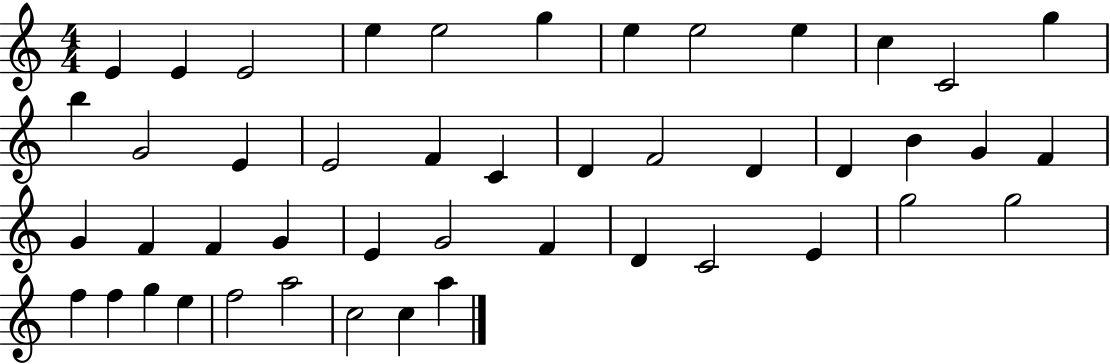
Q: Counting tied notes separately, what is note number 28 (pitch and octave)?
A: F4